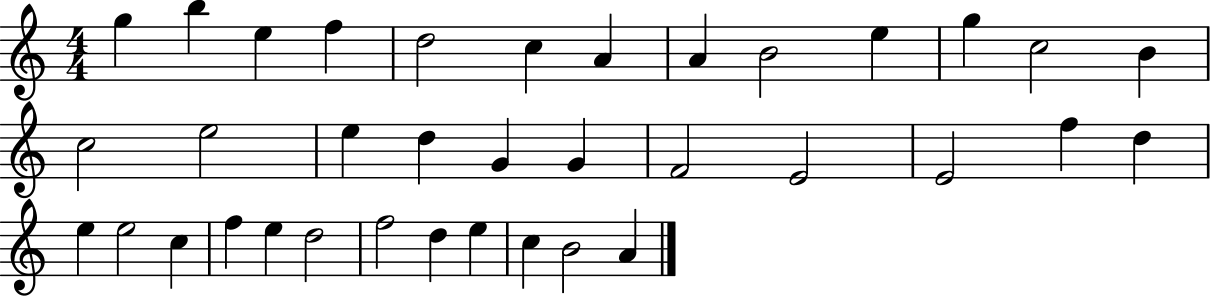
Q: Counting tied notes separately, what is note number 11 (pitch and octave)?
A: G5